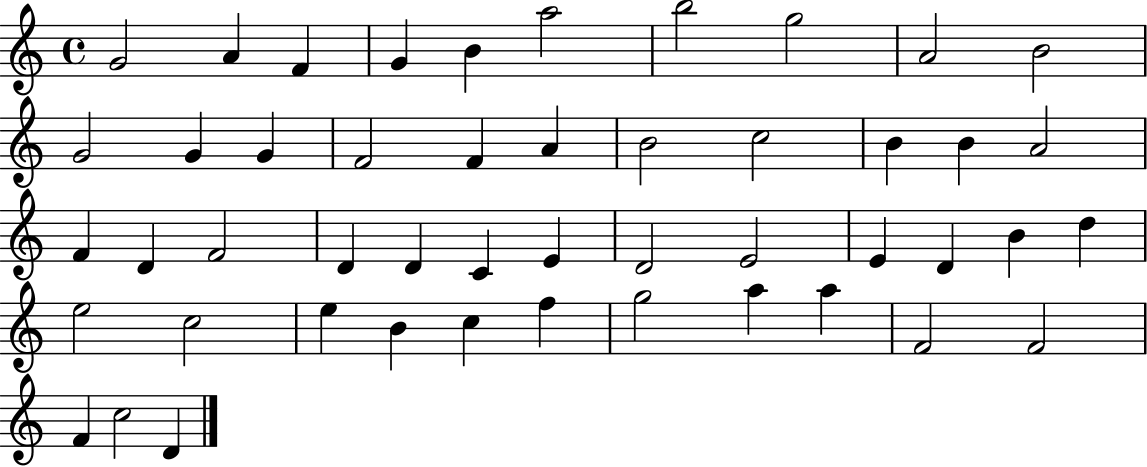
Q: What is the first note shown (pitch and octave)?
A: G4